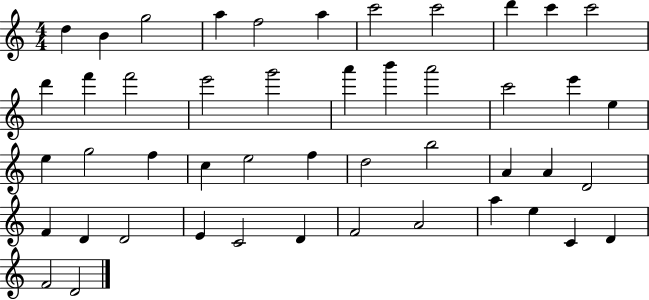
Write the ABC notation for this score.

X:1
T:
M:4/4
L:1/8
K:C
d2 B2 g4 | a2 f4 a2 | c'4 c'4 | d'2 c'2 c'4 |
d'2 f'2 f'4 | e'4 g'4 | a'2 b'2 a'4 | c'4 e'2 e2 |
e2 g4 f2 | c2 e4 f2 | d4 b4 | A2 A2 D4 |
F2 D2 D4 | E2 C4 D2 | F4 A4 | a2 e2 C2 D2 |
F4 D4 |]